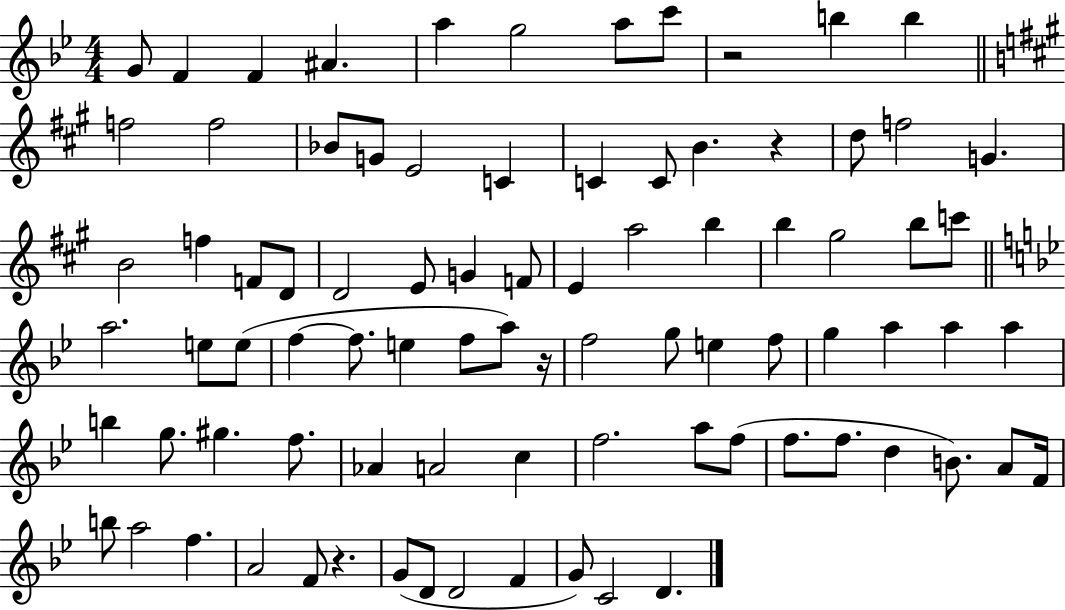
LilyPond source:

{
  \clef treble
  \numericTimeSignature
  \time 4/4
  \key bes \major
  g'8 f'4 f'4 ais'4. | a''4 g''2 a''8 c'''8 | r2 b''4 b''4 | \bar "||" \break \key a \major f''2 f''2 | bes'8 g'8 e'2 c'4 | c'4 c'8 b'4. r4 | d''8 f''2 g'4. | \break b'2 f''4 f'8 d'8 | d'2 e'8 g'4 f'8 | e'4 a''2 b''4 | b''4 gis''2 b''8 c'''8 | \break \bar "||" \break \key bes \major a''2. e''8 e''8( | f''4~ f''8. e''4 f''8 a''8) r16 | f''2 g''8 e''4 f''8 | g''4 a''4 a''4 a''4 | \break b''4 g''8. gis''4. f''8. | aes'4 a'2 c''4 | f''2. a''8 f''8( | f''8. f''8. d''4 b'8.) a'8 f'16 | \break b''8 a''2 f''4. | a'2 f'8 r4. | g'8( d'8 d'2 f'4 | g'8) c'2 d'4. | \break \bar "|."
}